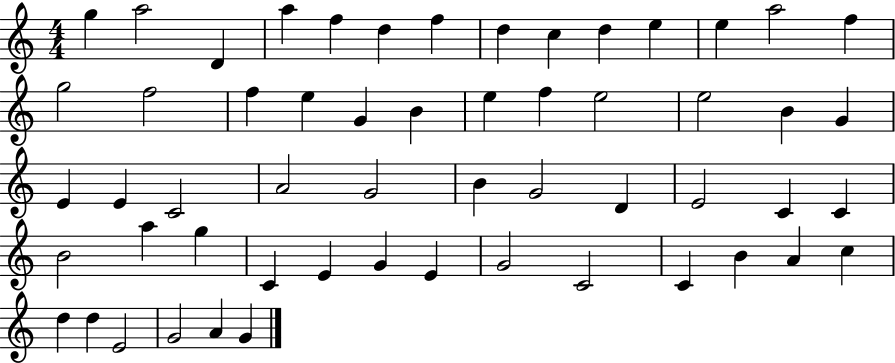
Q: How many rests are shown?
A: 0